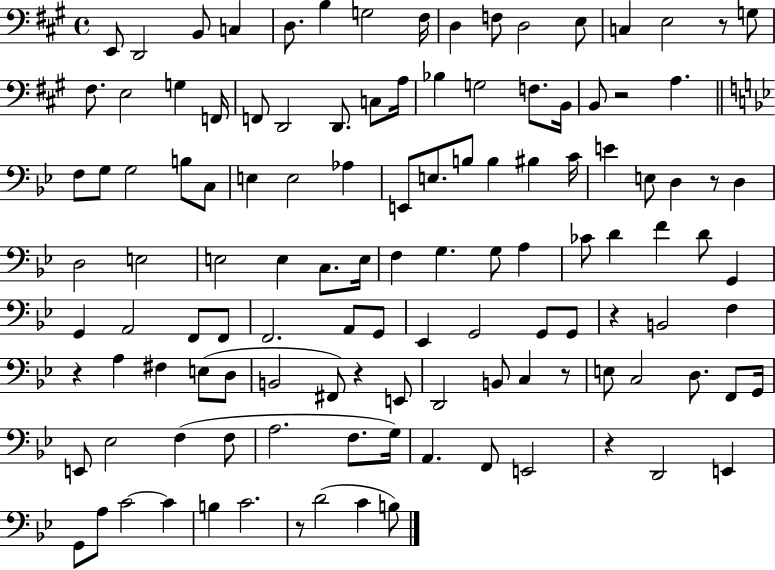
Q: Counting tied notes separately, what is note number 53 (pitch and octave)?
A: C3